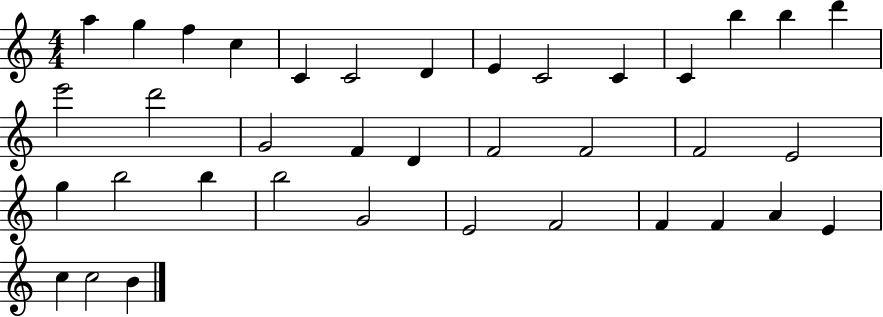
{
  \clef treble
  \numericTimeSignature
  \time 4/4
  \key c \major
  a''4 g''4 f''4 c''4 | c'4 c'2 d'4 | e'4 c'2 c'4 | c'4 b''4 b''4 d'''4 | \break e'''2 d'''2 | g'2 f'4 d'4 | f'2 f'2 | f'2 e'2 | \break g''4 b''2 b''4 | b''2 g'2 | e'2 f'2 | f'4 f'4 a'4 e'4 | \break c''4 c''2 b'4 | \bar "|."
}